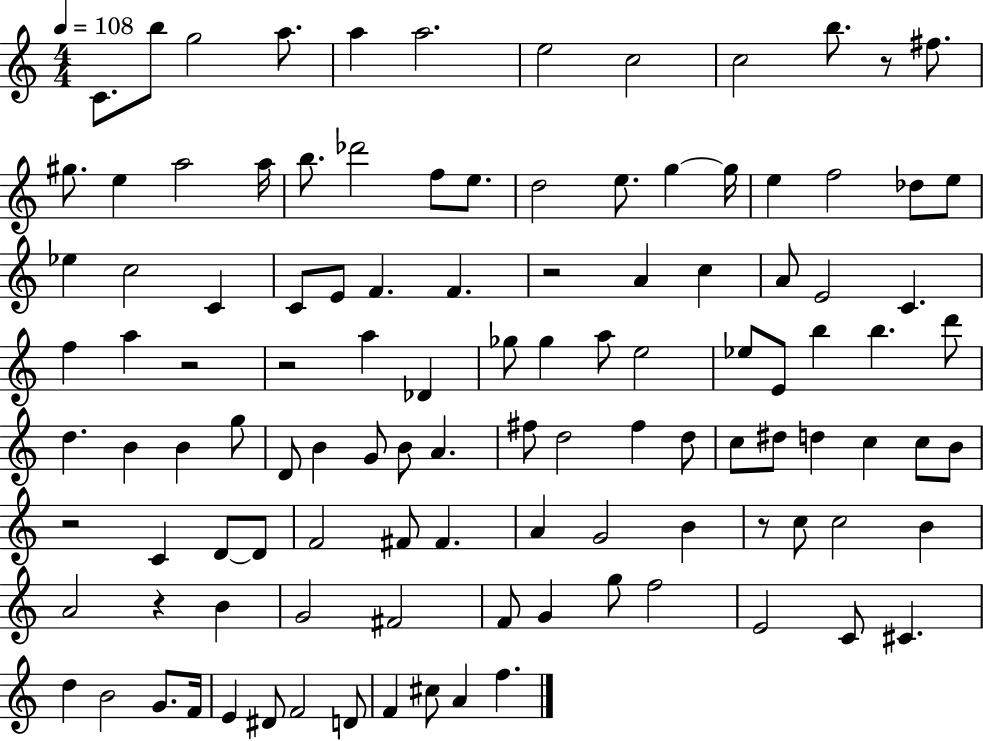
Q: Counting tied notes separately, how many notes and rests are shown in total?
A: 113